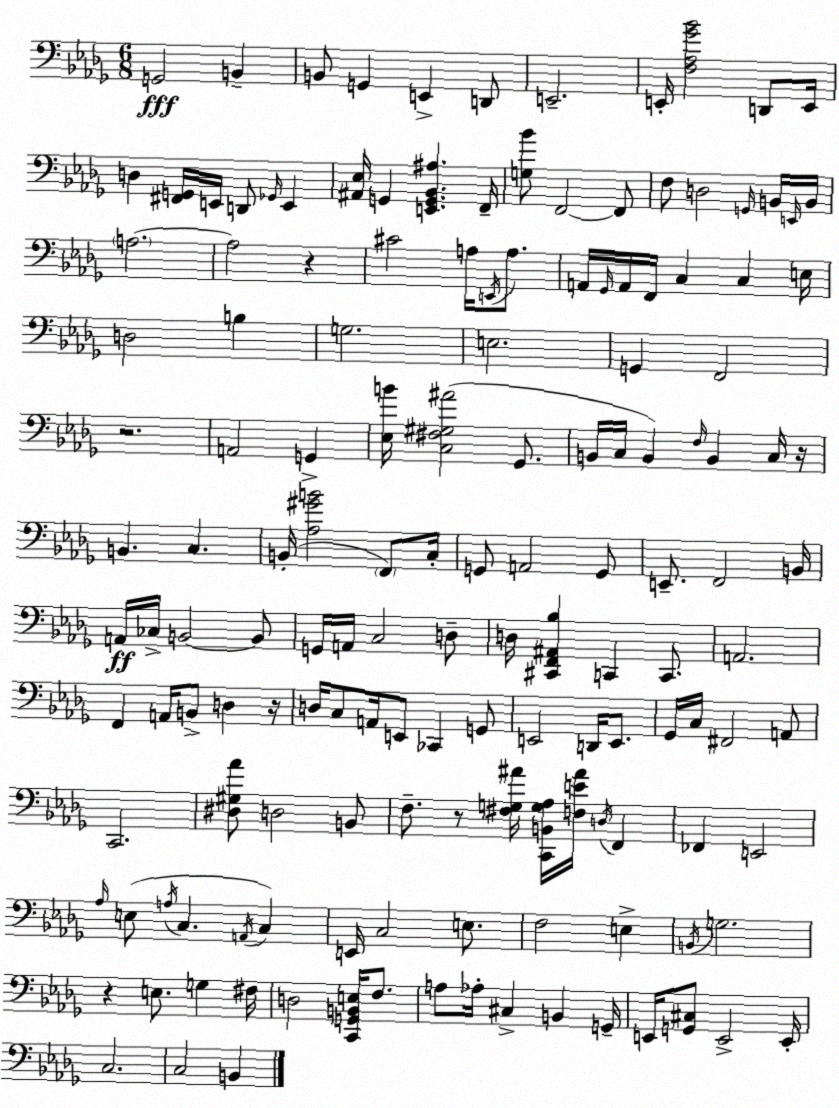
X:1
T:
M:6/8
L:1/8
K:Bbm clef=bass
!fff!=G,,4 !tenuto!=B,,2 | =B,, =G,,2 !accent!=E,,2 =D,, | !tenuto!=E,,6 | .=E,,/2 [F,A,GB]4 =D,, =E,,/2 |
=D,2 [^F,,=G,,]/2 =E,,/2 =D,, {_G,,/2} =E,,2 | [^A,,E,]/2 =G,,2 [=E,,=G,,B,,^A,]3 !tenuto!F,,/2 | [=G,B] F,,4- F,, | F, =D,4 {=G,,/2} =B,,/2 {=E,,/2} =B,,/2 |
=A,6- | =A,4 z2 | ^C4 =A,/2 {/=E,,/2} =A,3/2 | =A,,/2 {G,,/2} =A,,/2 F,,/2 C,2 C,2 =E,/2 |
=D,4 =B,2 | =G,6 | =E,6 | =G,,2 F,,4 |
z6 | =A,,4 !accent!=G,,2 | [E,=B]/2 ([C,^F,^G,^A]4 _G,,3/2 | =B,,/2 C,/2 =B,,2) {F,/2} =B,,2 C,/2 z/2 |
=B,,3 C,3 | (.=B,,/2 [A,^G=B]4 F,,) .C,/2 | =G,, =A,,4 =G,, | !tenuto!=E,,3/2 F,,4 =B,,/2 |
!ff!=A,,/2 !accent!_C,/2 =B,,4- =B,, | =G,,/2 =A,,/2 C,4 !tenuto!=D, | =D,/2 [^C,,F,,^A,,B,]2 =C,,2 =C,,3/2 | =A,,6 |
F,,2 =A,,/2 !accent!=B,, =D,2 z/2 | =D,/2 C, =A,,/2 =E,, _C,,2 =G,, | =E,,4 =D,,/2 =E,,3/2 | G,,/2 C,/2 ^F,,4 =A,, |
C,,6 | [^D,^G,A] =D,4 =B,, | !tenuto!F,3/2 z [^F,=G,^A]/2 [C,,=B,,=G,_A,]/2 [=F,=E^A]/2 {/=D,/2} =F,,2 | _F,,2 =E,,4 |
{A,/2} (=E, {/=A,/2} C,3 {/=A,,/2} C,2) | =E,,/2 C,4 =E,3/2 | F,4 !accent!=E,2 | {/=B,,/2} =G,6 |
z2 =E,3/2 =G,2 ^F,/2 | =D,4 [C,,=G,,=B,,=E,]/2 F,3/2 | =A, ._A,/2 !accent!^C,2 =B,,2 !tenuto!=G,,/2 | =E,,/2 [=G,,^C,] !accent!=E,,4 .=E,,/2 |
C,6 | C,4 =B,,2 |]